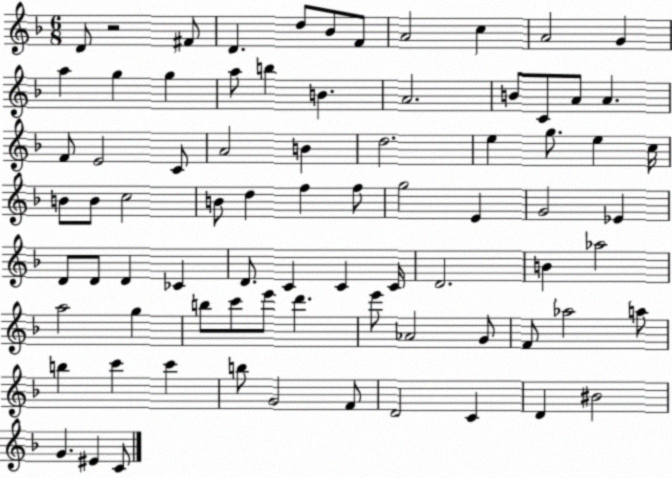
X:1
T:
M:6/8
L:1/8
K:F
D z4 ^F | D3 d B F | A4 c2 | A4 G2 |
a2 g2 g2 | a =b2 =B3 | A6 | =B C A A3 |
F E4 C | A4 =B2 | d6 | e2 g3/2 e2 c/2 |
=B =B c4 | =B d2 f2 f | g4 E2 | G4 _E2 |
D D D2 _C2 | D3/2 C2 C2 C/2 | D6 | =B2 _a4 |
a4 g2 | =b c' e' d'3 | e' _A4 G | F _a4 =a |
=b2 c'2 c'2 | =b G4 F | D4 C2 | D2 ^B4 |
G3 ^E2 C |]